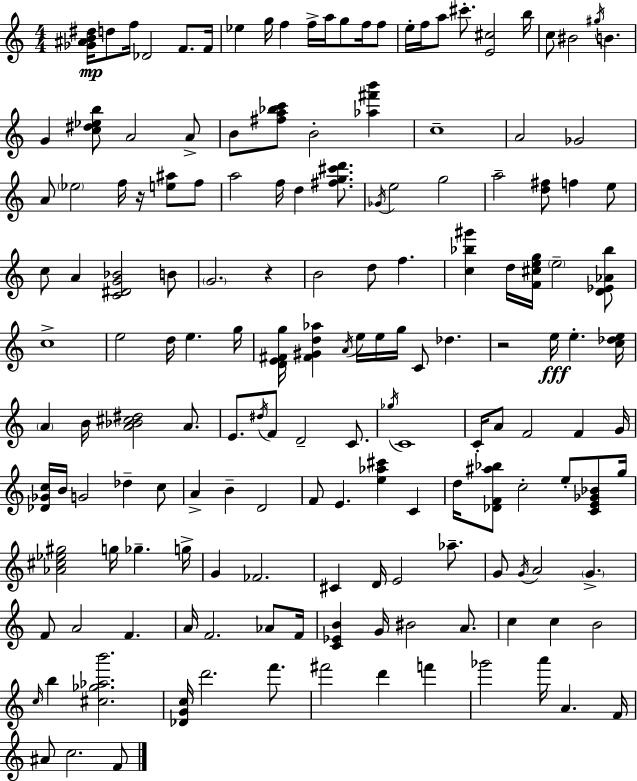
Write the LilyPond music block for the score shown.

{
  \clef treble
  \numericTimeSignature
  \time 4/4
  \key a \minor
  <ges' ais' b' dis''>16\mp d''8 f''16 des'2 f'8. f'16 | ees''4 g''16 f''4 f''16-> a''16 g''8 f''16 f''8 | e''16-. f''16 a''8 cis'''8.-. <e' cis''>2 b''16 | c''8 bis'2 \acciaccatura { gis''16 } b'4. | \break g'4 <c'' dis'' ees'' b''>8 a'2 a'8-> | b'8 <fis'' a'' bes'' c'''>8 b'2-. <aes'' fis''' b'''>4 | c''1-- | a'2 ges'2 | \break a'8 \parenthesize ees''2 f''16 r16 <e'' ais''>8 f''8 | a''2 f''16 d''4 <fis'' g'' cis''' d'''>8. | \acciaccatura { ges'16 } e''2 g''2 | a''2-- <d'' fis''>8 f''4 e''8 | \break c''8 a'4 <c' dis' g' bes'>2 b'8 | \parenthesize g'2. r4 | b'2 d''8 f''4. | <c'' bes'' gis'''>4 d''16 <f' cis'' e'' g''>16 \parenthesize e''2-- <d' ees' aes' bes''>8 | \break c''1-> | e''2 d''16 e''4. g''16 | <d' e' fis' g''>16 <fis' gis' d'' aes''>4 \acciaccatura { a'16 } e''16 e''16 g''16 c'8 des''4. | r2 e''16\fff e''4.-. <c'' des'' e''>16 | \break \parenthesize a'4 b'16 <a' bes' cis'' dis''>2 a'8. | e'8. \acciaccatura { dis''16 } f'8 d'2-- c'8. | \acciaccatura { ges''16 } c'1 | c'16-. a'8 f'2 f'4 g'16 | \break <des' ges' c''>16 b'16 g'2 des''4-- c''8 | a'4-> b'4-- d'2 | f'8 e'4. <e'' aes'' cis'''>4 c'4 | d''16 <des' f' ais'' bes''>8 c''2-. e''8-. <c' e' ges' bes'>8 g''16 | \break <aes' cis'' ees'' gis''>2 g''16 ges''4.-- g''16-> | g'4 fes'2. | cis'4 d'16 e'2 aes''8.-- | g'8 \acciaccatura { g'16 } a'2 \parenthesize g'4.-> | \break f'8 a'2 f'4. | a'16 f'2. aes'8 f'16 | <c' ees' b'>4 g'16 bis'2 a'8. | c''4 c''4 b'2 | \break \grace { c''16 } b''4 <cis'' ges'' aes'' b'''>2. | <des' g' c''>16 d'''2. f'''8. | fis'''2 d'''4 f'''4 | ges'''2 a'''16 a'4. f'16 | \break ais'8 c''2. f'8 | \bar "|."
}